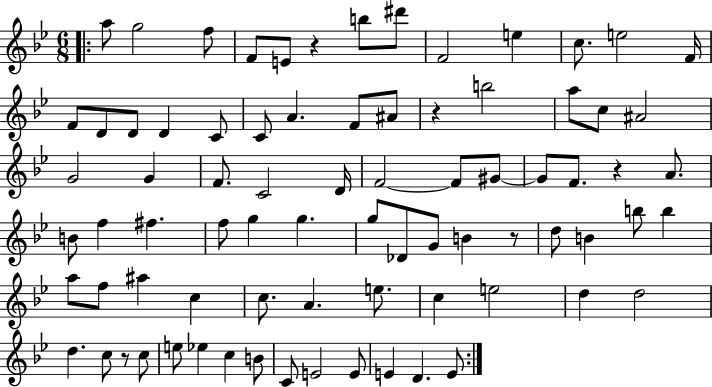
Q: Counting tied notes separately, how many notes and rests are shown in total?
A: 79